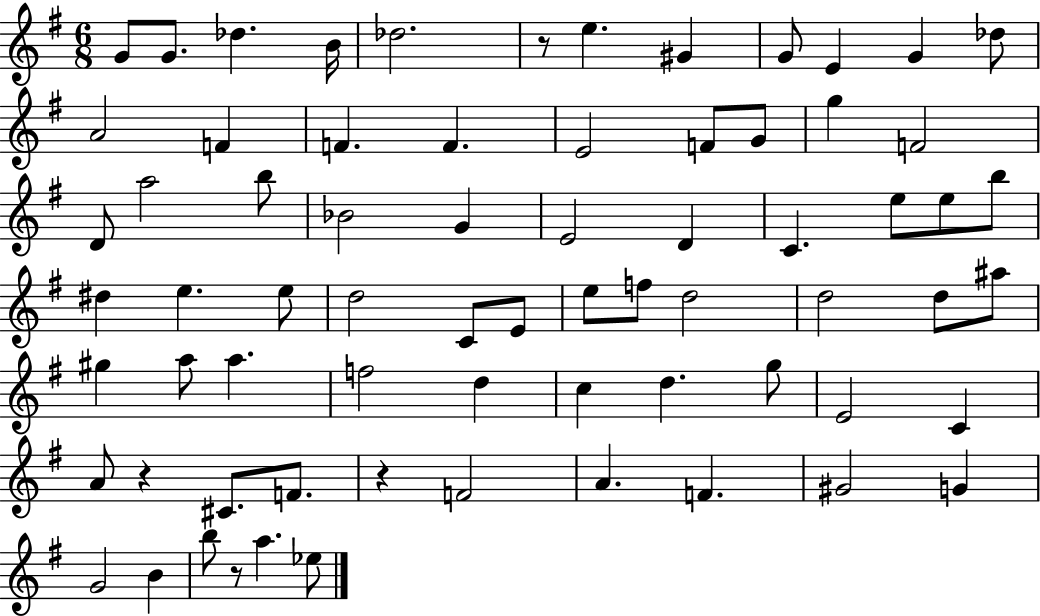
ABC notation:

X:1
T:
M:6/8
L:1/8
K:G
G G3/2 _d3 B/2 | _d6 | z e3 ^G2 | G E2 G2 _d |
A4 =F2 | =F3 =F3 | E4 =F G | g2 =F4 |
D a4 b | _B4 G2 | E4 D2 | C3 e e b |
^d2 e3 e | d4 C E | e =f d4 | d4 d ^a |
^g2 a a3 | =f4 d2 | c2 d3 g | E4 C2 |
A z2 ^C3/2 =F3/2 | z2 =F4 | A3 =F3 | ^G4 =G2 |
G4 B2 | b z a3 _e |]